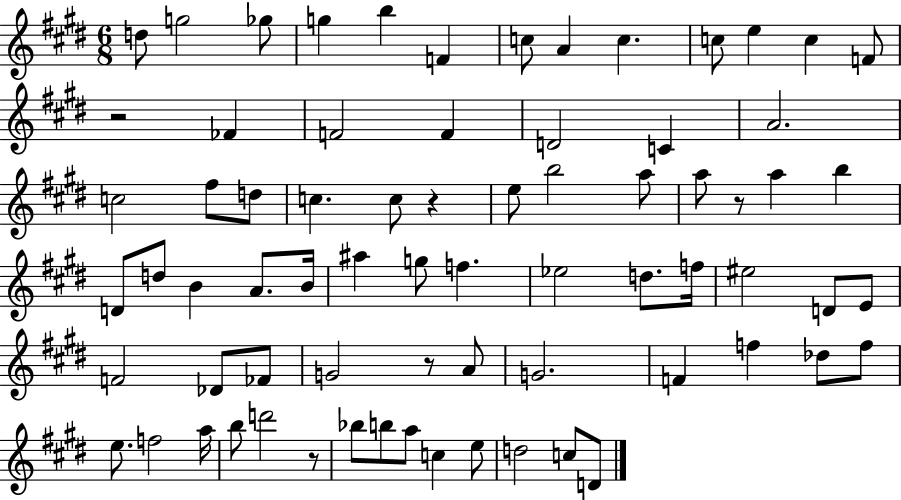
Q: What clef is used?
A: treble